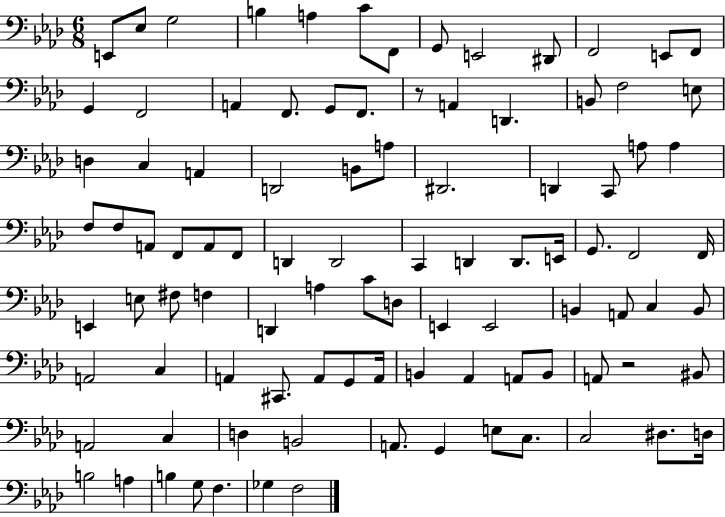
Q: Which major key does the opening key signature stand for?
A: Ab major